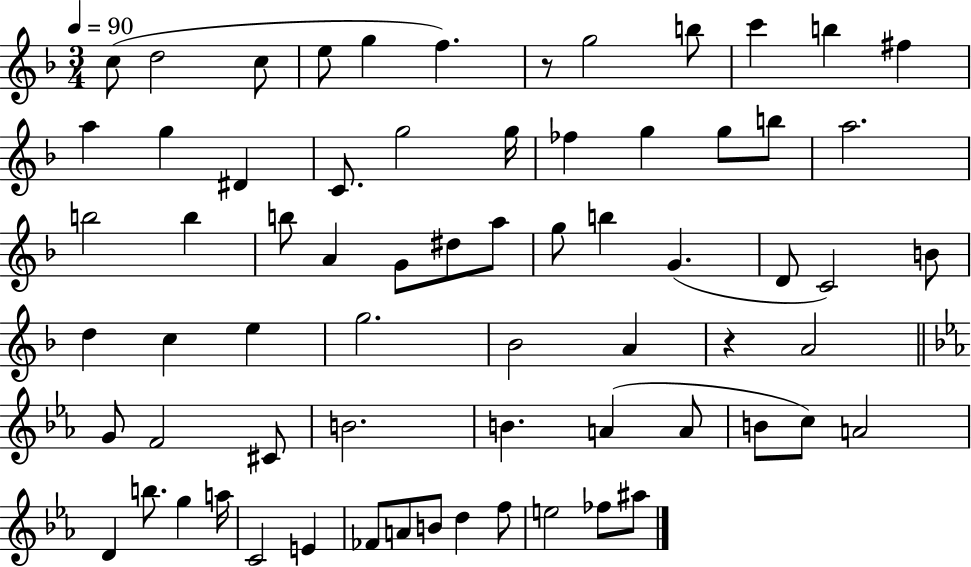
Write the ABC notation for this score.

X:1
T:
M:3/4
L:1/8
Q:1/4=90
K:F
(c d4 c | e g2 f3) | z g4 =b | c'2 =b2 ^f2 |
a2 g2 ^D2 | C3/2 g4 g/2 | _f2 g2 g =b | a6 |
=b4 =b2 | =b A2 G ^d a | g =b2 (G3 | D C4) =B |
d2 c2 e2 | g6 | B4 A2 | z2 A4 ||
K:Eb
G F4 ^C | =B6 | =B3 (=A2 =A | =B c) =A4 |
D2 =b3/2 g2 =a/2 | C4 =E2 | _F =A =B d2 =f | =e4 _f ^a |]